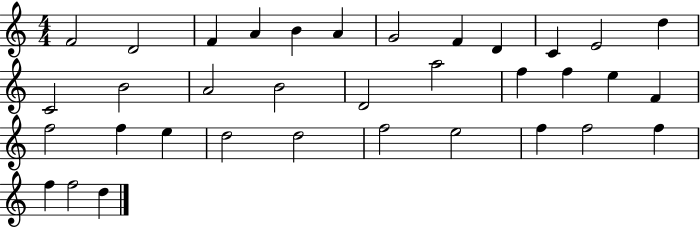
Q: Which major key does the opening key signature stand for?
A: C major